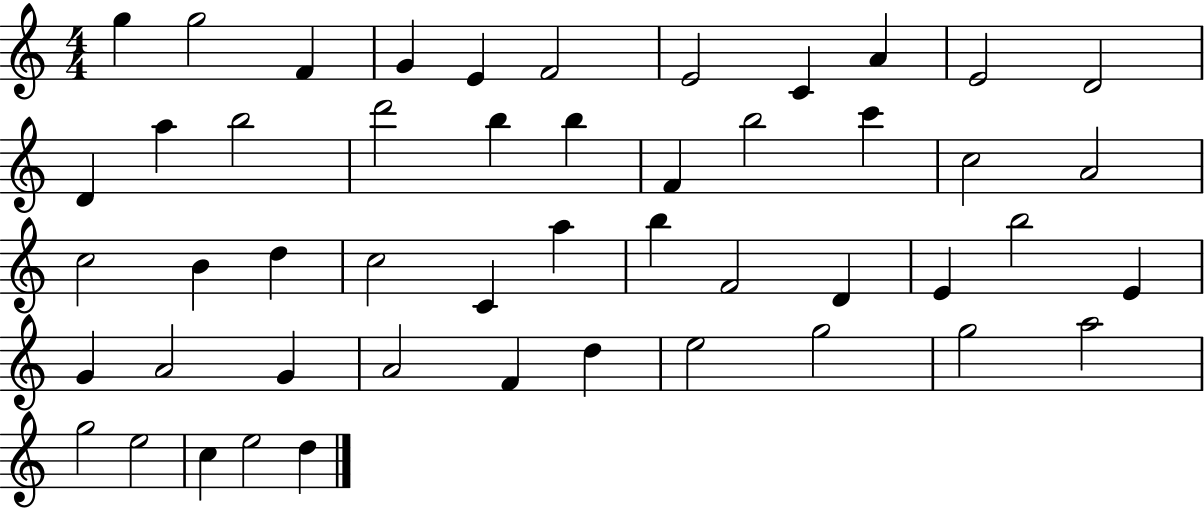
X:1
T:
M:4/4
L:1/8
K:C
g2 g4 F2 | G2 E2 F4 | E4 C2 A2 | E4 D4 |
D2 a2 b4 | d'4 b2 b2 | F2 b4 c'2 | c4 A4 |
c4 B2 d2 | c4 C2 a2 | b2 F4 D2 | E2 b4 E2 |
G2 A4 G2 | A4 F2 d2 | e4 g4 | g4 a4 |
g4 e4 | c2 e4 d2 |]